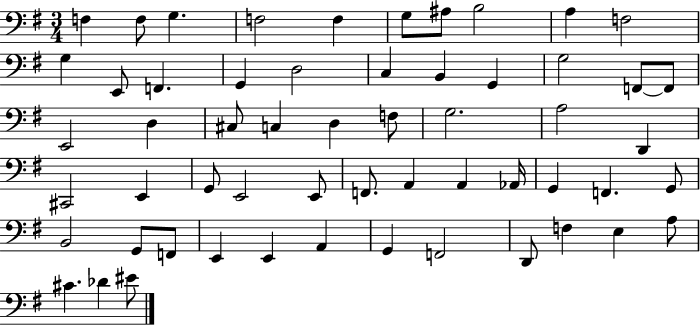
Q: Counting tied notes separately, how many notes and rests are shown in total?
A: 57